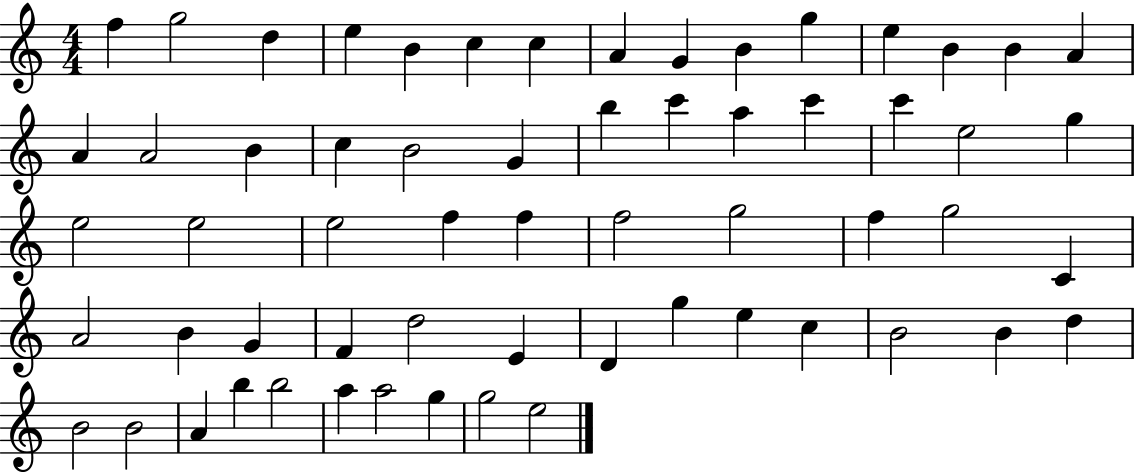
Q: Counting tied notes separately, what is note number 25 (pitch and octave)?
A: C6